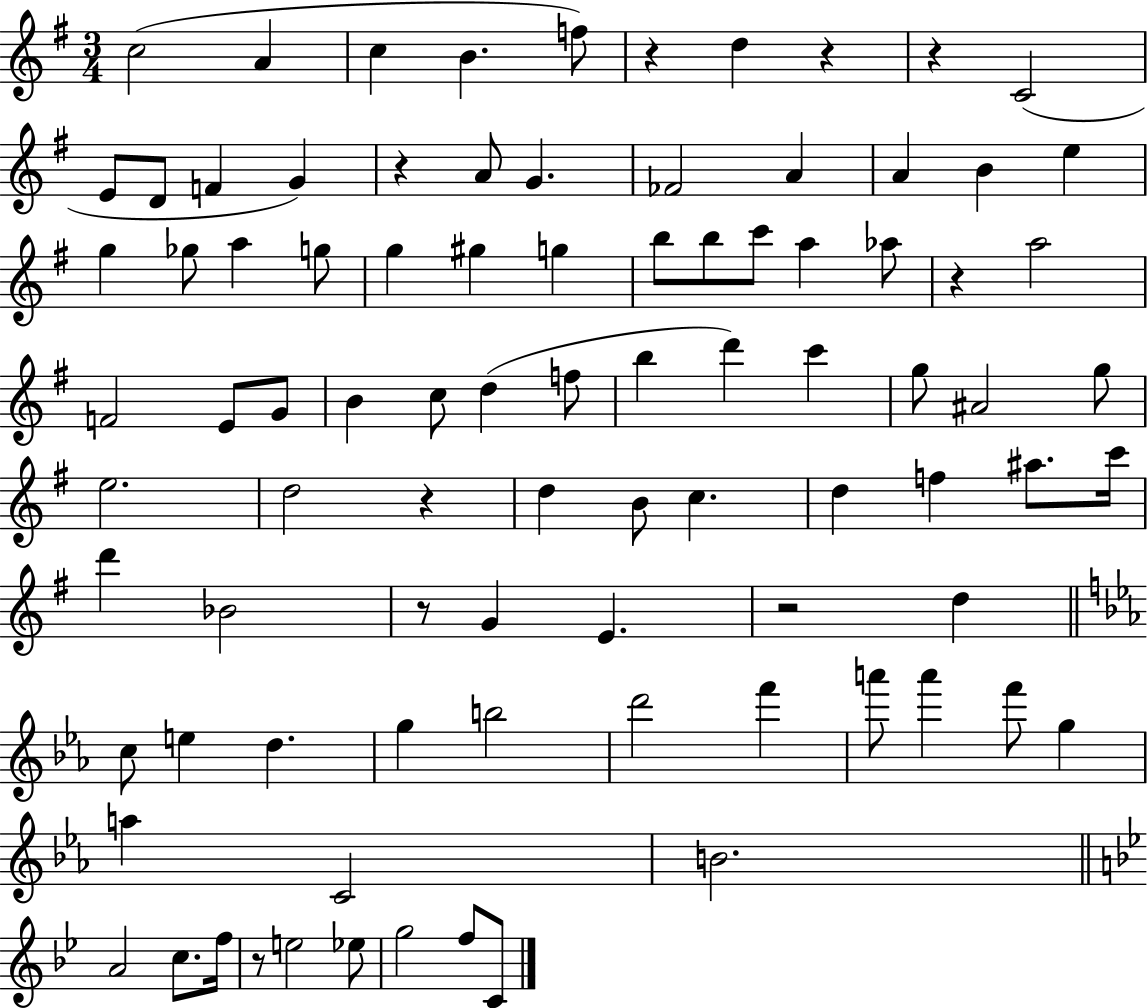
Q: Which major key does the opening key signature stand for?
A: G major